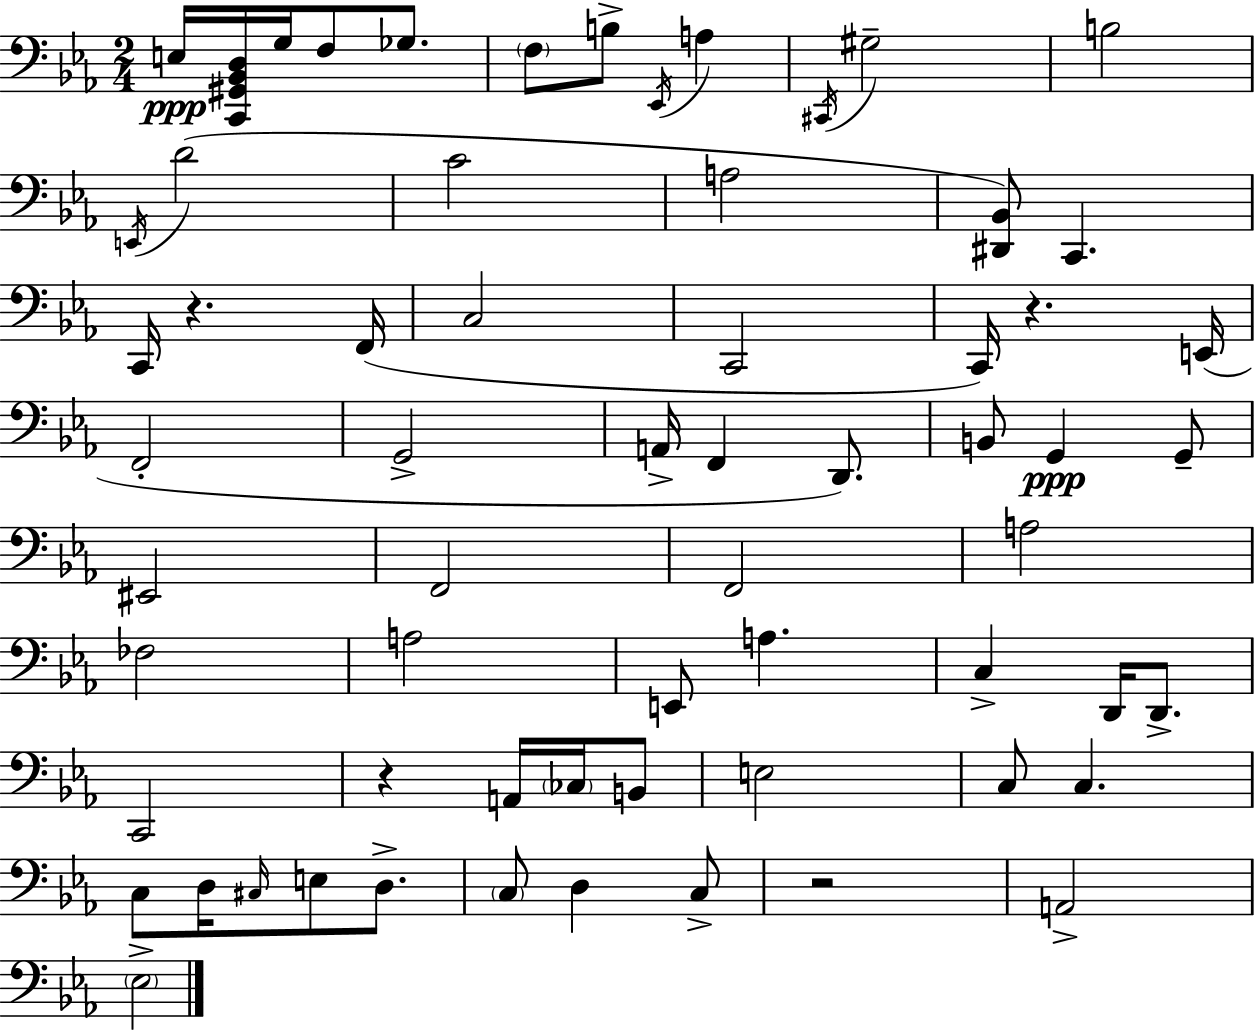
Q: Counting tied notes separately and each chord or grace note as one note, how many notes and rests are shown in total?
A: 64